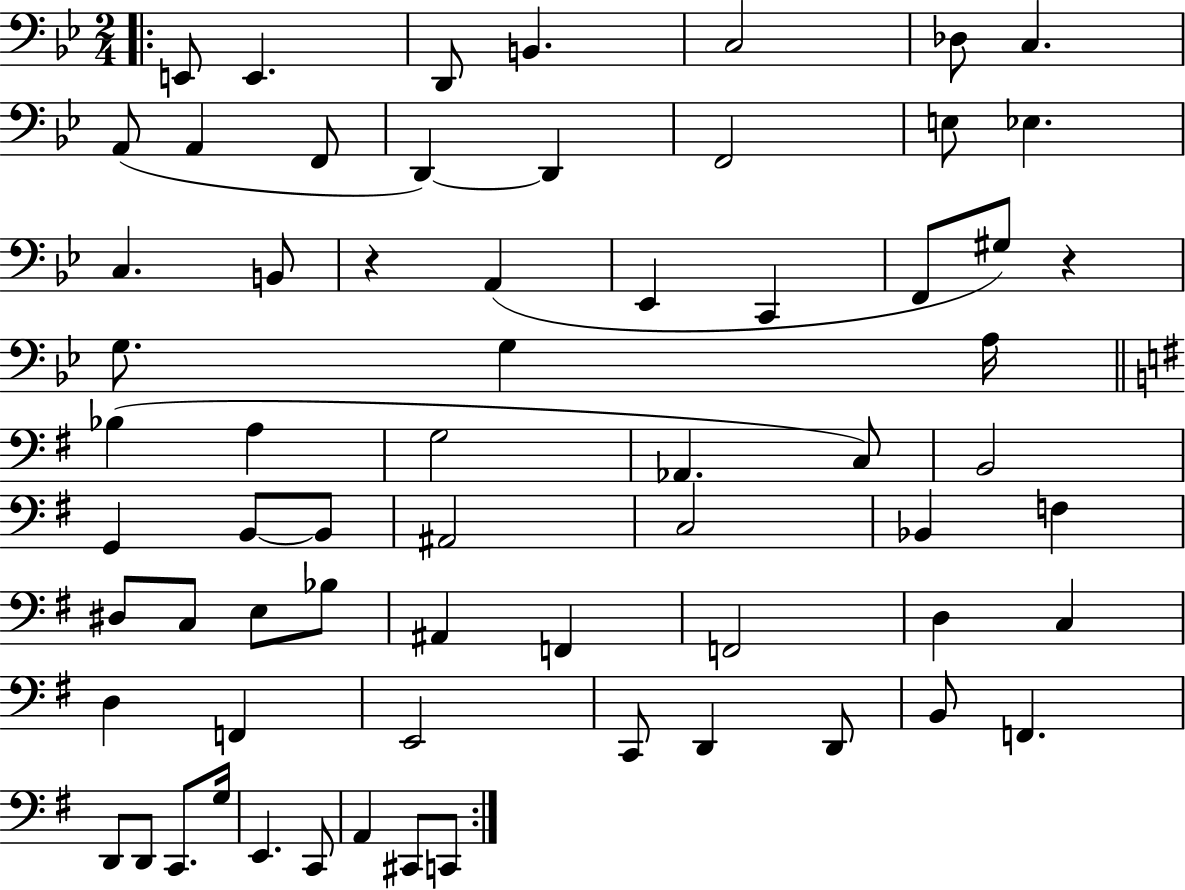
X:1
T:
M:2/4
L:1/8
K:Bb clef=bass
|: =E,, =E,,3 | D,, =B,,3 | C,4 | _D, C,3 |
(A,, A,,2 F,, | D,,2-) D,,2 | F,,4 | =E, _E,3 |
C,3 =B,, | z2 (A,,2 | E,,2 C,,2 | F,, ^G,) z2 |
G,3/2 G,2 A,/2 ||
K:G clef=bass
(_B,2 A,2 | G,4 | _A,,3 C,) | B,,4 |
G,,2 B,,- B,, | ^A,,4 | C,4 | _B,,2 =F,2 |
^D, C, E, _B, | ^A,,2 =F,,2 | =F,,4 | D,2 C,2 |
D,2 =F,,2 | E,,4 | C,, D,,2 D,, | B,, =F,,3 |
D,, D,, C,,3/2 G,/2 | E,,3 C,, | A,,2 ^C,, =C,, :|